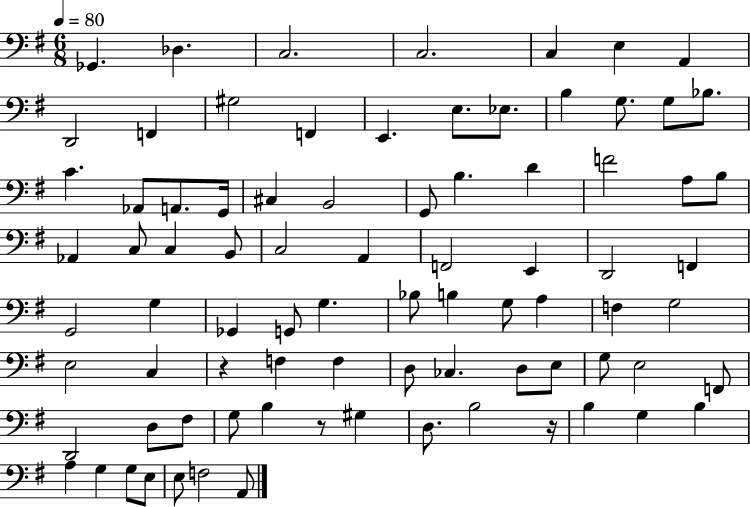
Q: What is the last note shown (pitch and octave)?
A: A2